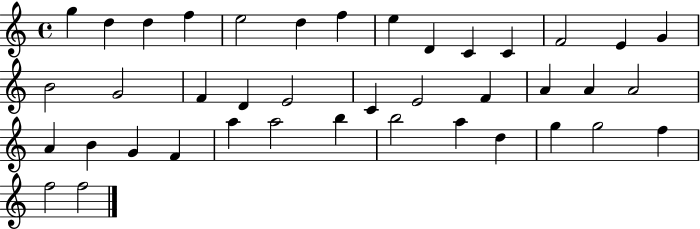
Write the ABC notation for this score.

X:1
T:
M:C
L:1/8
K:C
g2 d2 d2 f2 | e4 d2 f2 | e2 D2 C2 C2 | F4 E2 G2 |
B4 G4 | F2 D2 E4 | C2 E4 F2 | A2 A2 A4 |
A2 B2 G2 F2 | a2 a4 b2 | b4 a2 d2 | g2 g4 f2 |
f4 f4 |]